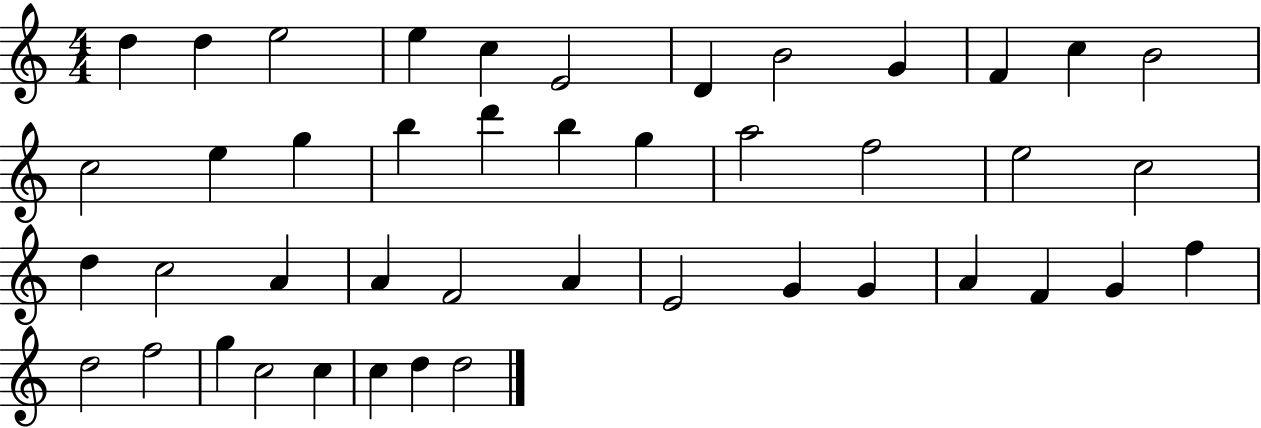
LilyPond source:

{
  \clef treble
  \numericTimeSignature
  \time 4/4
  \key c \major
  d''4 d''4 e''2 | e''4 c''4 e'2 | d'4 b'2 g'4 | f'4 c''4 b'2 | \break c''2 e''4 g''4 | b''4 d'''4 b''4 g''4 | a''2 f''2 | e''2 c''2 | \break d''4 c''2 a'4 | a'4 f'2 a'4 | e'2 g'4 g'4 | a'4 f'4 g'4 f''4 | \break d''2 f''2 | g''4 c''2 c''4 | c''4 d''4 d''2 | \bar "|."
}